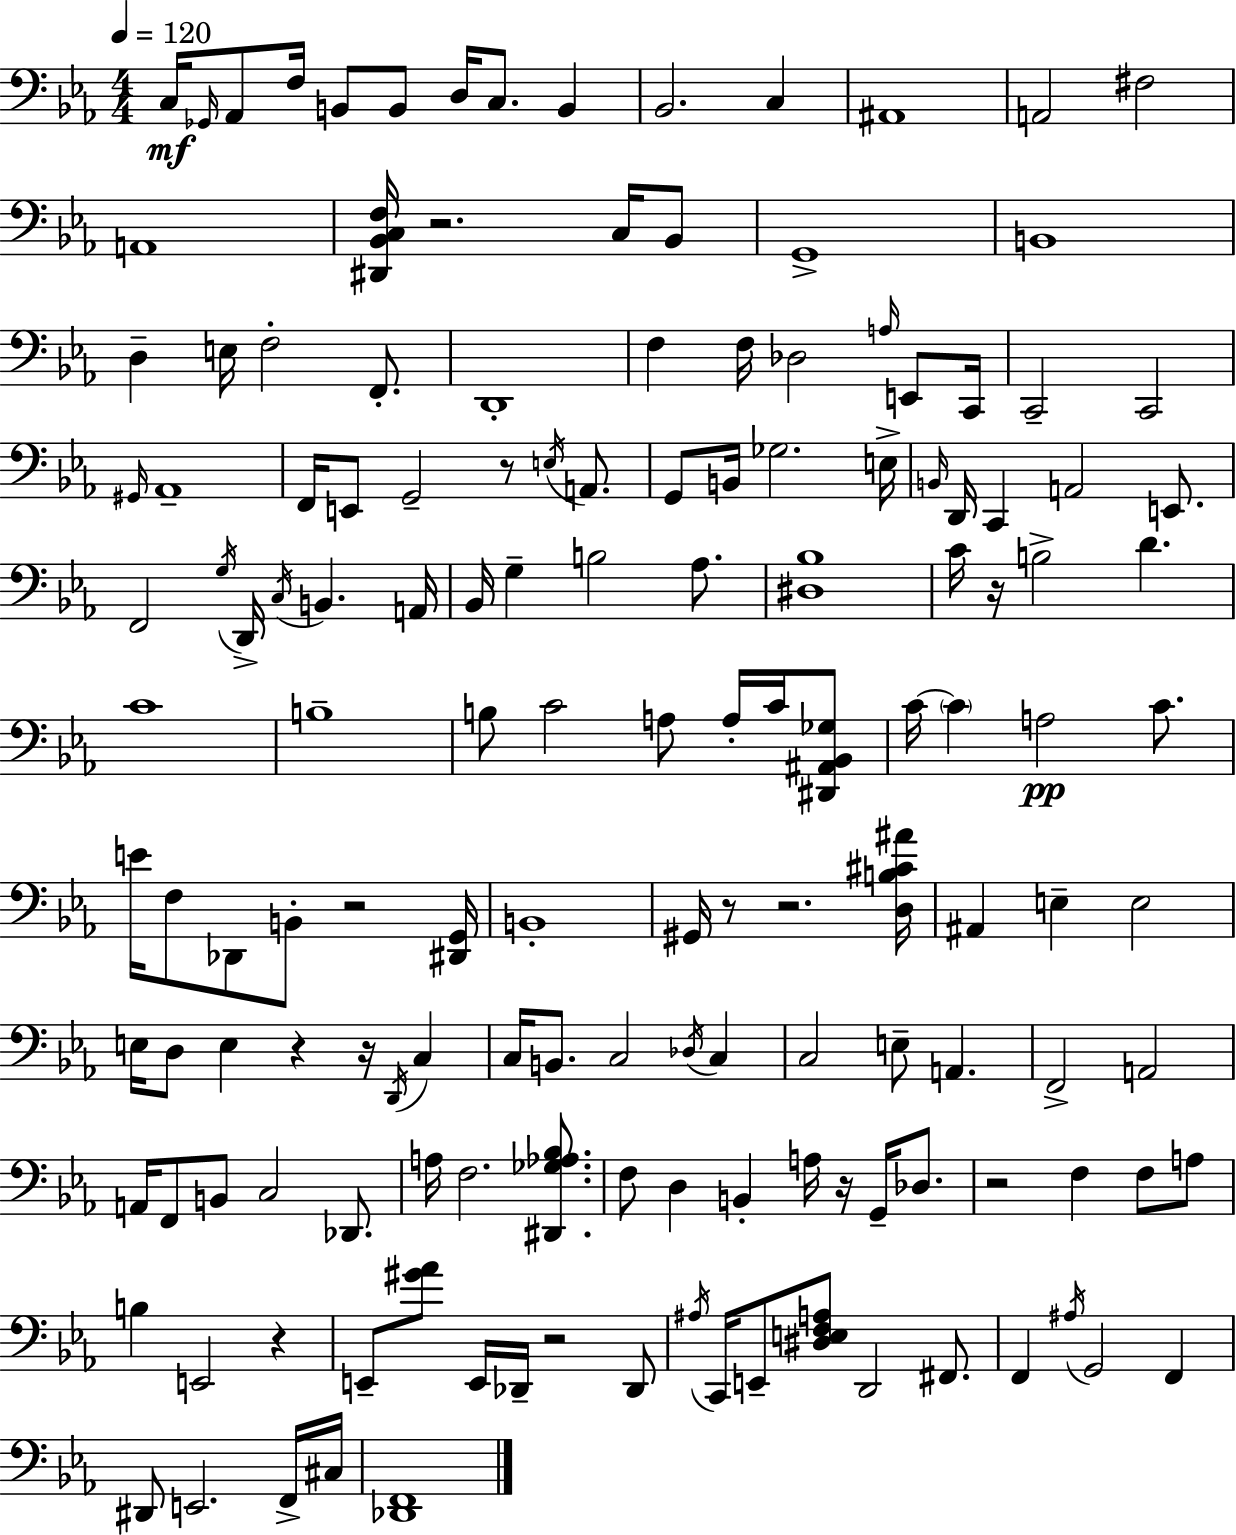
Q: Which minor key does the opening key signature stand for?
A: C minor